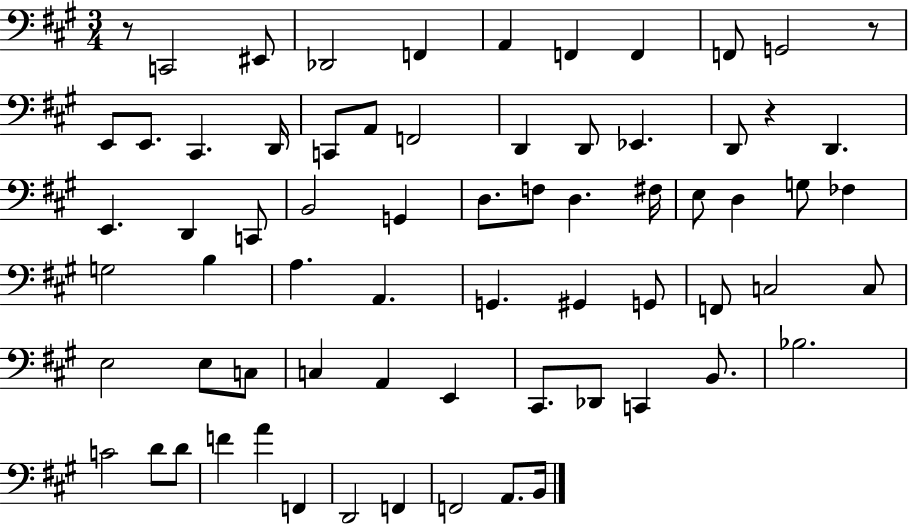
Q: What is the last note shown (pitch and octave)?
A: B2